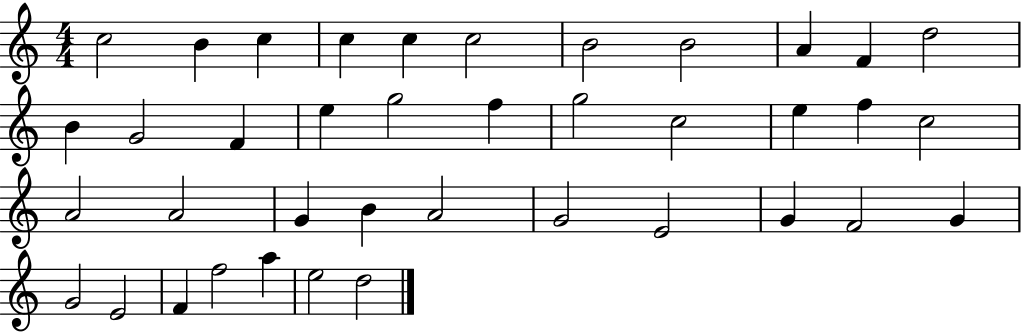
C5/h B4/q C5/q C5/q C5/q C5/h B4/h B4/h A4/q F4/q D5/h B4/q G4/h F4/q E5/q G5/h F5/q G5/h C5/h E5/q F5/q C5/h A4/h A4/h G4/q B4/q A4/h G4/h E4/h G4/q F4/h G4/q G4/h E4/h F4/q F5/h A5/q E5/h D5/h